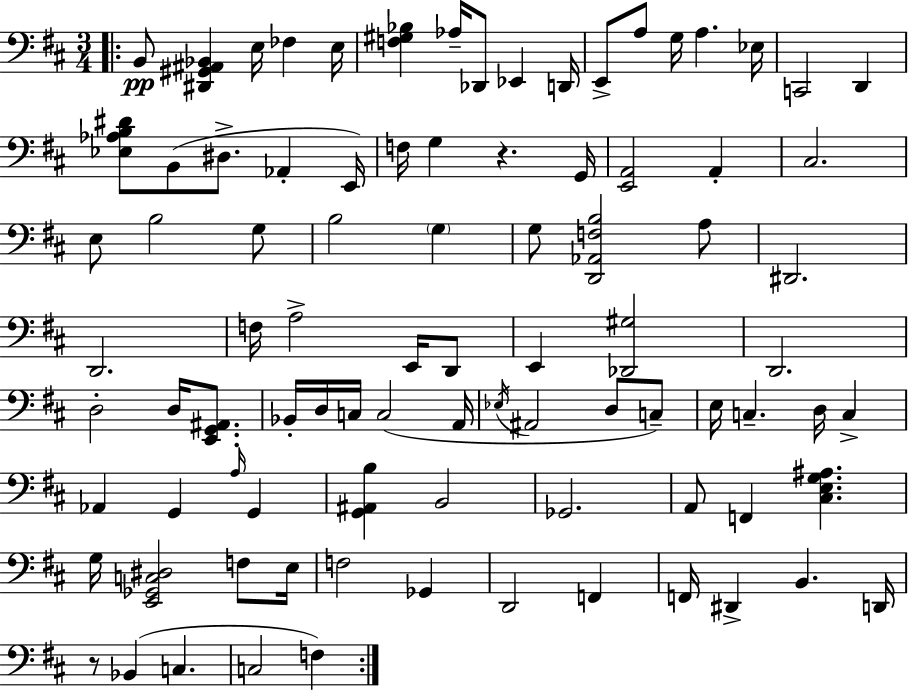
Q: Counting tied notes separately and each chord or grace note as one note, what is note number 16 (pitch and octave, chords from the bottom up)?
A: C2